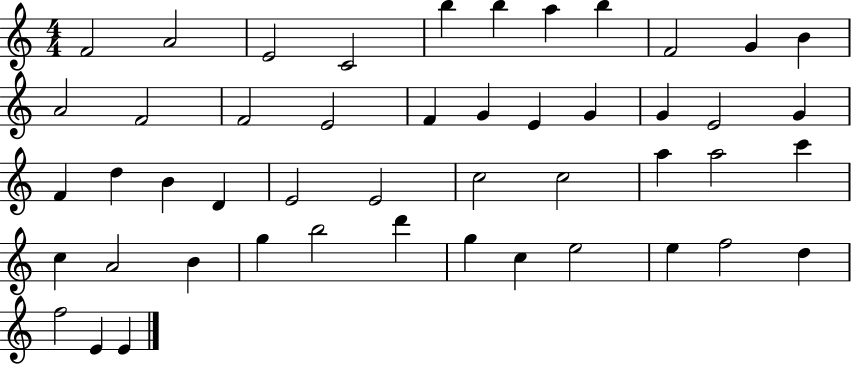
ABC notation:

X:1
T:
M:4/4
L:1/8
K:C
F4 A4 | E4 C4 | b2 b2 a2 b2 | F4 G2 B2 |
A4 F4 | F4 E4 | F2 G2 E2 G2 | G2 E4 G2 |
F2 d2 B2 D2 | E4 E4 | c4 c4 | a2 a4 c'2 |
c2 A4 B2 | g2 b4 d'2 | g2 c2 e4 | e2 f4 d2 |
f4 E2 E2 |]